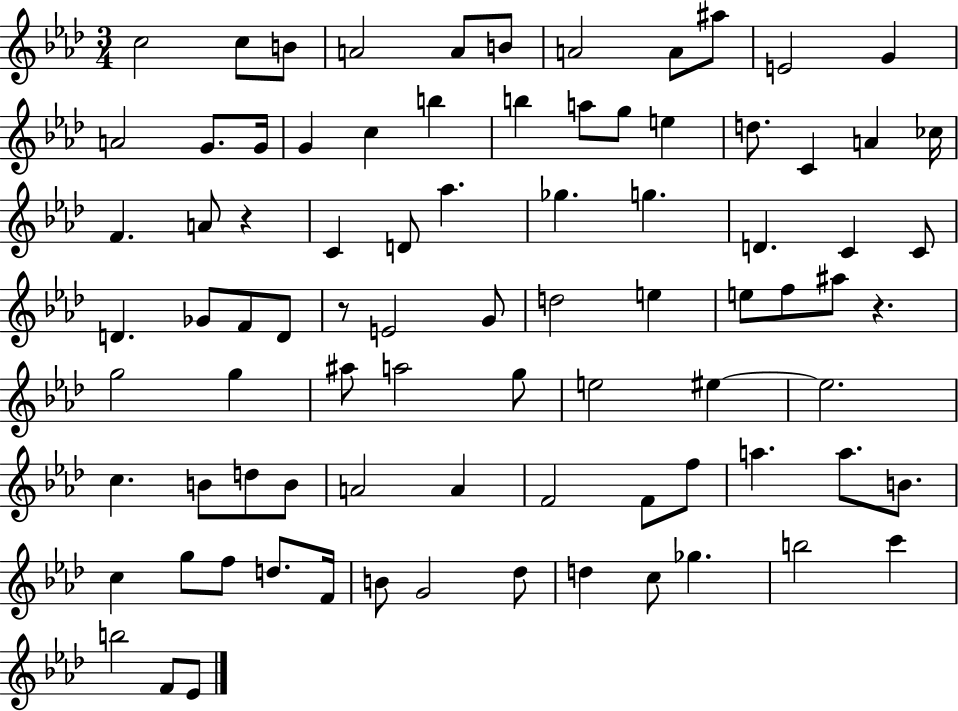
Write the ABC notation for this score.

X:1
T:
M:3/4
L:1/8
K:Ab
c4 c =B | =A4 =A =B | =A4 =A ^a | =E4 G2 |
=A4 G3/2 G/2 | G2 c2 =b2 | =b2 =a g =e2 | =d3/2 C2 =A2 _c/2 |
F3 =A z2 | C2 =D a3 | _g3 =g3 | =D3 C2 C |
=D3 _G F =D | z =E4 G | =d4 =e2 | =e f ^a z3 |
g4 g2 | ^a =a4 g | =e4 ^e2- | ^e6 |
c3 =B =d =B | =A4 =A2 | F4 F f | =a3 =a3/2 =B3/2 |
c2 g f =d3/2 F/2 | =B G4 d | =d2 c _g3 | =b4 c'2 |
=b4 F E |]